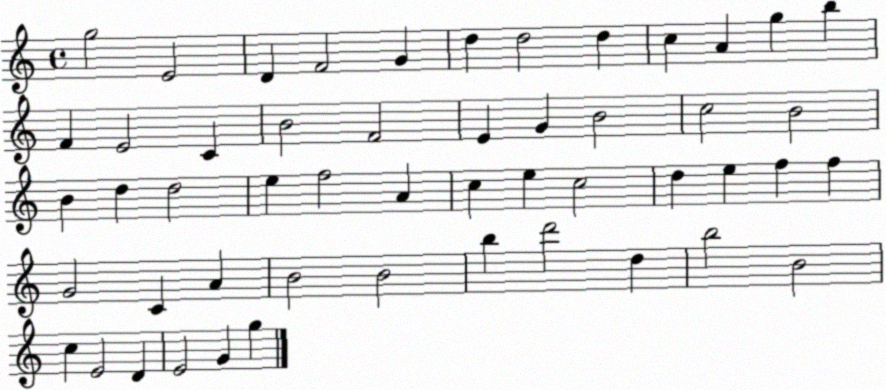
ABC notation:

X:1
T:
M:C
L:1/8
K:C
g4 E4 | D2 F4 G2 | d2 d4 d2 | c2 A2 g2 b2 |
F2 E4 C2 | B4 F4 | E2 G2 B4 | c4 B4 |
B2 d2 d4 | e2 f4 A2 | c2 e2 c4 | d2 e2 f2 f2 |
G4 C2 A2 | B4 B4 | b2 d'4 d2 | b4 B4 |
c2 E4 D2 | E4 G2 g2 |]